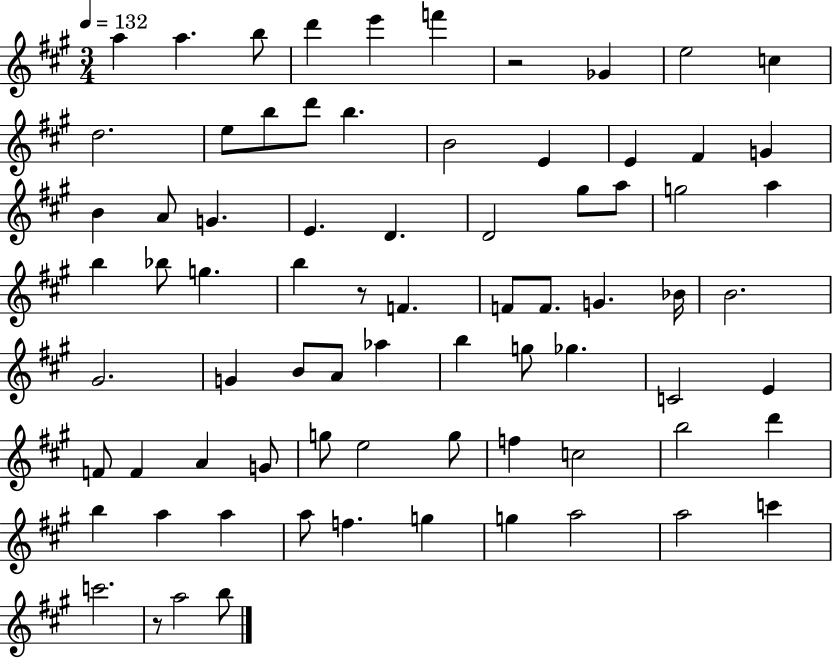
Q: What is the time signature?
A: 3/4